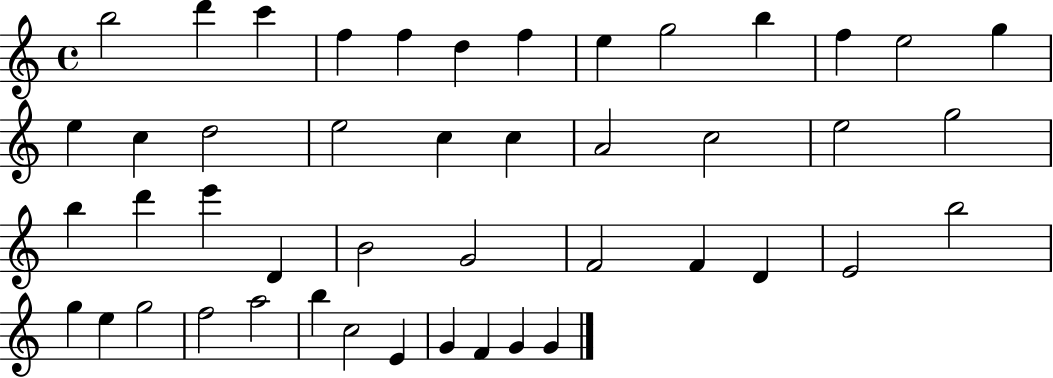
{
  \clef treble
  \time 4/4
  \defaultTimeSignature
  \key c \major
  b''2 d'''4 c'''4 | f''4 f''4 d''4 f''4 | e''4 g''2 b''4 | f''4 e''2 g''4 | \break e''4 c''4 d''2 | e''2 c''4 c''4 | a'2 c''2 | e''2 g''2 | \break b''4 d'''4 e'''4 d'4 | b'2 g'2 | f'2 f'4 d'4 | e'2 b''2 | \break g''4 e''4 g''2 | f''2 a''2 | b''4 c''2 e'4 | g'4 f'4 g'4 g'4 | \break \bar "|."
}